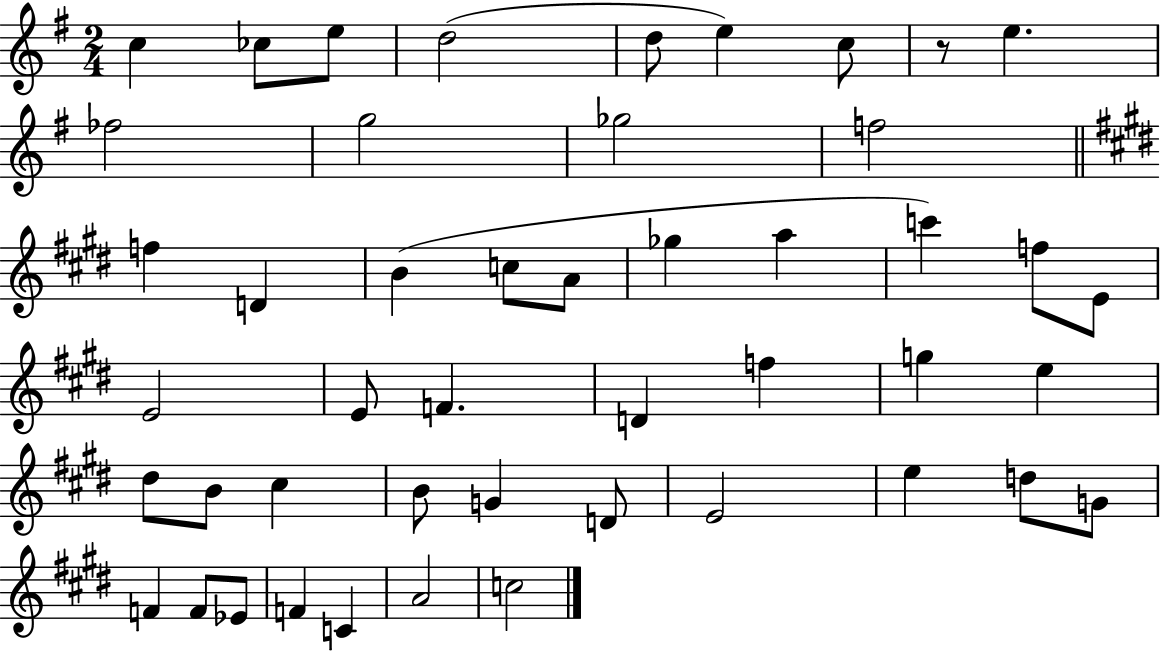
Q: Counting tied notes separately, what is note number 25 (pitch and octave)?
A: F4